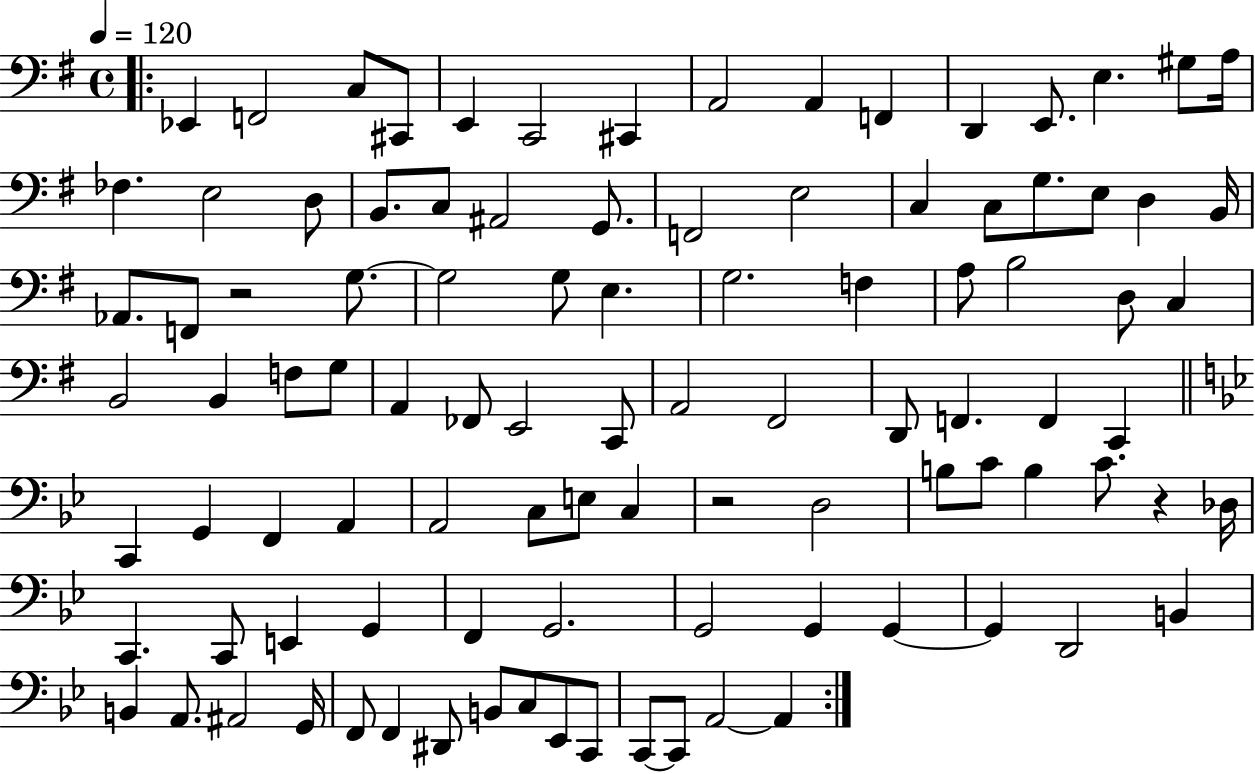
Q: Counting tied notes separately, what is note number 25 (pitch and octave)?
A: C3